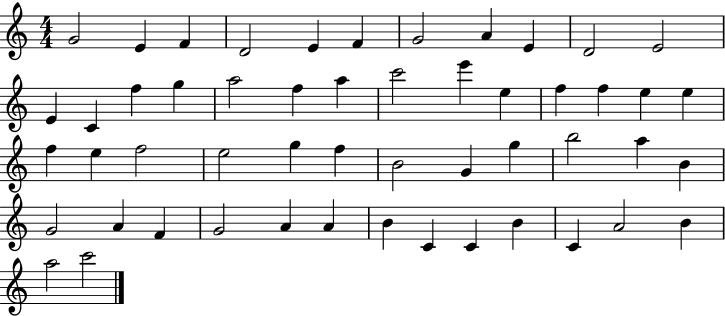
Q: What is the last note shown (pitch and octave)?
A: C6